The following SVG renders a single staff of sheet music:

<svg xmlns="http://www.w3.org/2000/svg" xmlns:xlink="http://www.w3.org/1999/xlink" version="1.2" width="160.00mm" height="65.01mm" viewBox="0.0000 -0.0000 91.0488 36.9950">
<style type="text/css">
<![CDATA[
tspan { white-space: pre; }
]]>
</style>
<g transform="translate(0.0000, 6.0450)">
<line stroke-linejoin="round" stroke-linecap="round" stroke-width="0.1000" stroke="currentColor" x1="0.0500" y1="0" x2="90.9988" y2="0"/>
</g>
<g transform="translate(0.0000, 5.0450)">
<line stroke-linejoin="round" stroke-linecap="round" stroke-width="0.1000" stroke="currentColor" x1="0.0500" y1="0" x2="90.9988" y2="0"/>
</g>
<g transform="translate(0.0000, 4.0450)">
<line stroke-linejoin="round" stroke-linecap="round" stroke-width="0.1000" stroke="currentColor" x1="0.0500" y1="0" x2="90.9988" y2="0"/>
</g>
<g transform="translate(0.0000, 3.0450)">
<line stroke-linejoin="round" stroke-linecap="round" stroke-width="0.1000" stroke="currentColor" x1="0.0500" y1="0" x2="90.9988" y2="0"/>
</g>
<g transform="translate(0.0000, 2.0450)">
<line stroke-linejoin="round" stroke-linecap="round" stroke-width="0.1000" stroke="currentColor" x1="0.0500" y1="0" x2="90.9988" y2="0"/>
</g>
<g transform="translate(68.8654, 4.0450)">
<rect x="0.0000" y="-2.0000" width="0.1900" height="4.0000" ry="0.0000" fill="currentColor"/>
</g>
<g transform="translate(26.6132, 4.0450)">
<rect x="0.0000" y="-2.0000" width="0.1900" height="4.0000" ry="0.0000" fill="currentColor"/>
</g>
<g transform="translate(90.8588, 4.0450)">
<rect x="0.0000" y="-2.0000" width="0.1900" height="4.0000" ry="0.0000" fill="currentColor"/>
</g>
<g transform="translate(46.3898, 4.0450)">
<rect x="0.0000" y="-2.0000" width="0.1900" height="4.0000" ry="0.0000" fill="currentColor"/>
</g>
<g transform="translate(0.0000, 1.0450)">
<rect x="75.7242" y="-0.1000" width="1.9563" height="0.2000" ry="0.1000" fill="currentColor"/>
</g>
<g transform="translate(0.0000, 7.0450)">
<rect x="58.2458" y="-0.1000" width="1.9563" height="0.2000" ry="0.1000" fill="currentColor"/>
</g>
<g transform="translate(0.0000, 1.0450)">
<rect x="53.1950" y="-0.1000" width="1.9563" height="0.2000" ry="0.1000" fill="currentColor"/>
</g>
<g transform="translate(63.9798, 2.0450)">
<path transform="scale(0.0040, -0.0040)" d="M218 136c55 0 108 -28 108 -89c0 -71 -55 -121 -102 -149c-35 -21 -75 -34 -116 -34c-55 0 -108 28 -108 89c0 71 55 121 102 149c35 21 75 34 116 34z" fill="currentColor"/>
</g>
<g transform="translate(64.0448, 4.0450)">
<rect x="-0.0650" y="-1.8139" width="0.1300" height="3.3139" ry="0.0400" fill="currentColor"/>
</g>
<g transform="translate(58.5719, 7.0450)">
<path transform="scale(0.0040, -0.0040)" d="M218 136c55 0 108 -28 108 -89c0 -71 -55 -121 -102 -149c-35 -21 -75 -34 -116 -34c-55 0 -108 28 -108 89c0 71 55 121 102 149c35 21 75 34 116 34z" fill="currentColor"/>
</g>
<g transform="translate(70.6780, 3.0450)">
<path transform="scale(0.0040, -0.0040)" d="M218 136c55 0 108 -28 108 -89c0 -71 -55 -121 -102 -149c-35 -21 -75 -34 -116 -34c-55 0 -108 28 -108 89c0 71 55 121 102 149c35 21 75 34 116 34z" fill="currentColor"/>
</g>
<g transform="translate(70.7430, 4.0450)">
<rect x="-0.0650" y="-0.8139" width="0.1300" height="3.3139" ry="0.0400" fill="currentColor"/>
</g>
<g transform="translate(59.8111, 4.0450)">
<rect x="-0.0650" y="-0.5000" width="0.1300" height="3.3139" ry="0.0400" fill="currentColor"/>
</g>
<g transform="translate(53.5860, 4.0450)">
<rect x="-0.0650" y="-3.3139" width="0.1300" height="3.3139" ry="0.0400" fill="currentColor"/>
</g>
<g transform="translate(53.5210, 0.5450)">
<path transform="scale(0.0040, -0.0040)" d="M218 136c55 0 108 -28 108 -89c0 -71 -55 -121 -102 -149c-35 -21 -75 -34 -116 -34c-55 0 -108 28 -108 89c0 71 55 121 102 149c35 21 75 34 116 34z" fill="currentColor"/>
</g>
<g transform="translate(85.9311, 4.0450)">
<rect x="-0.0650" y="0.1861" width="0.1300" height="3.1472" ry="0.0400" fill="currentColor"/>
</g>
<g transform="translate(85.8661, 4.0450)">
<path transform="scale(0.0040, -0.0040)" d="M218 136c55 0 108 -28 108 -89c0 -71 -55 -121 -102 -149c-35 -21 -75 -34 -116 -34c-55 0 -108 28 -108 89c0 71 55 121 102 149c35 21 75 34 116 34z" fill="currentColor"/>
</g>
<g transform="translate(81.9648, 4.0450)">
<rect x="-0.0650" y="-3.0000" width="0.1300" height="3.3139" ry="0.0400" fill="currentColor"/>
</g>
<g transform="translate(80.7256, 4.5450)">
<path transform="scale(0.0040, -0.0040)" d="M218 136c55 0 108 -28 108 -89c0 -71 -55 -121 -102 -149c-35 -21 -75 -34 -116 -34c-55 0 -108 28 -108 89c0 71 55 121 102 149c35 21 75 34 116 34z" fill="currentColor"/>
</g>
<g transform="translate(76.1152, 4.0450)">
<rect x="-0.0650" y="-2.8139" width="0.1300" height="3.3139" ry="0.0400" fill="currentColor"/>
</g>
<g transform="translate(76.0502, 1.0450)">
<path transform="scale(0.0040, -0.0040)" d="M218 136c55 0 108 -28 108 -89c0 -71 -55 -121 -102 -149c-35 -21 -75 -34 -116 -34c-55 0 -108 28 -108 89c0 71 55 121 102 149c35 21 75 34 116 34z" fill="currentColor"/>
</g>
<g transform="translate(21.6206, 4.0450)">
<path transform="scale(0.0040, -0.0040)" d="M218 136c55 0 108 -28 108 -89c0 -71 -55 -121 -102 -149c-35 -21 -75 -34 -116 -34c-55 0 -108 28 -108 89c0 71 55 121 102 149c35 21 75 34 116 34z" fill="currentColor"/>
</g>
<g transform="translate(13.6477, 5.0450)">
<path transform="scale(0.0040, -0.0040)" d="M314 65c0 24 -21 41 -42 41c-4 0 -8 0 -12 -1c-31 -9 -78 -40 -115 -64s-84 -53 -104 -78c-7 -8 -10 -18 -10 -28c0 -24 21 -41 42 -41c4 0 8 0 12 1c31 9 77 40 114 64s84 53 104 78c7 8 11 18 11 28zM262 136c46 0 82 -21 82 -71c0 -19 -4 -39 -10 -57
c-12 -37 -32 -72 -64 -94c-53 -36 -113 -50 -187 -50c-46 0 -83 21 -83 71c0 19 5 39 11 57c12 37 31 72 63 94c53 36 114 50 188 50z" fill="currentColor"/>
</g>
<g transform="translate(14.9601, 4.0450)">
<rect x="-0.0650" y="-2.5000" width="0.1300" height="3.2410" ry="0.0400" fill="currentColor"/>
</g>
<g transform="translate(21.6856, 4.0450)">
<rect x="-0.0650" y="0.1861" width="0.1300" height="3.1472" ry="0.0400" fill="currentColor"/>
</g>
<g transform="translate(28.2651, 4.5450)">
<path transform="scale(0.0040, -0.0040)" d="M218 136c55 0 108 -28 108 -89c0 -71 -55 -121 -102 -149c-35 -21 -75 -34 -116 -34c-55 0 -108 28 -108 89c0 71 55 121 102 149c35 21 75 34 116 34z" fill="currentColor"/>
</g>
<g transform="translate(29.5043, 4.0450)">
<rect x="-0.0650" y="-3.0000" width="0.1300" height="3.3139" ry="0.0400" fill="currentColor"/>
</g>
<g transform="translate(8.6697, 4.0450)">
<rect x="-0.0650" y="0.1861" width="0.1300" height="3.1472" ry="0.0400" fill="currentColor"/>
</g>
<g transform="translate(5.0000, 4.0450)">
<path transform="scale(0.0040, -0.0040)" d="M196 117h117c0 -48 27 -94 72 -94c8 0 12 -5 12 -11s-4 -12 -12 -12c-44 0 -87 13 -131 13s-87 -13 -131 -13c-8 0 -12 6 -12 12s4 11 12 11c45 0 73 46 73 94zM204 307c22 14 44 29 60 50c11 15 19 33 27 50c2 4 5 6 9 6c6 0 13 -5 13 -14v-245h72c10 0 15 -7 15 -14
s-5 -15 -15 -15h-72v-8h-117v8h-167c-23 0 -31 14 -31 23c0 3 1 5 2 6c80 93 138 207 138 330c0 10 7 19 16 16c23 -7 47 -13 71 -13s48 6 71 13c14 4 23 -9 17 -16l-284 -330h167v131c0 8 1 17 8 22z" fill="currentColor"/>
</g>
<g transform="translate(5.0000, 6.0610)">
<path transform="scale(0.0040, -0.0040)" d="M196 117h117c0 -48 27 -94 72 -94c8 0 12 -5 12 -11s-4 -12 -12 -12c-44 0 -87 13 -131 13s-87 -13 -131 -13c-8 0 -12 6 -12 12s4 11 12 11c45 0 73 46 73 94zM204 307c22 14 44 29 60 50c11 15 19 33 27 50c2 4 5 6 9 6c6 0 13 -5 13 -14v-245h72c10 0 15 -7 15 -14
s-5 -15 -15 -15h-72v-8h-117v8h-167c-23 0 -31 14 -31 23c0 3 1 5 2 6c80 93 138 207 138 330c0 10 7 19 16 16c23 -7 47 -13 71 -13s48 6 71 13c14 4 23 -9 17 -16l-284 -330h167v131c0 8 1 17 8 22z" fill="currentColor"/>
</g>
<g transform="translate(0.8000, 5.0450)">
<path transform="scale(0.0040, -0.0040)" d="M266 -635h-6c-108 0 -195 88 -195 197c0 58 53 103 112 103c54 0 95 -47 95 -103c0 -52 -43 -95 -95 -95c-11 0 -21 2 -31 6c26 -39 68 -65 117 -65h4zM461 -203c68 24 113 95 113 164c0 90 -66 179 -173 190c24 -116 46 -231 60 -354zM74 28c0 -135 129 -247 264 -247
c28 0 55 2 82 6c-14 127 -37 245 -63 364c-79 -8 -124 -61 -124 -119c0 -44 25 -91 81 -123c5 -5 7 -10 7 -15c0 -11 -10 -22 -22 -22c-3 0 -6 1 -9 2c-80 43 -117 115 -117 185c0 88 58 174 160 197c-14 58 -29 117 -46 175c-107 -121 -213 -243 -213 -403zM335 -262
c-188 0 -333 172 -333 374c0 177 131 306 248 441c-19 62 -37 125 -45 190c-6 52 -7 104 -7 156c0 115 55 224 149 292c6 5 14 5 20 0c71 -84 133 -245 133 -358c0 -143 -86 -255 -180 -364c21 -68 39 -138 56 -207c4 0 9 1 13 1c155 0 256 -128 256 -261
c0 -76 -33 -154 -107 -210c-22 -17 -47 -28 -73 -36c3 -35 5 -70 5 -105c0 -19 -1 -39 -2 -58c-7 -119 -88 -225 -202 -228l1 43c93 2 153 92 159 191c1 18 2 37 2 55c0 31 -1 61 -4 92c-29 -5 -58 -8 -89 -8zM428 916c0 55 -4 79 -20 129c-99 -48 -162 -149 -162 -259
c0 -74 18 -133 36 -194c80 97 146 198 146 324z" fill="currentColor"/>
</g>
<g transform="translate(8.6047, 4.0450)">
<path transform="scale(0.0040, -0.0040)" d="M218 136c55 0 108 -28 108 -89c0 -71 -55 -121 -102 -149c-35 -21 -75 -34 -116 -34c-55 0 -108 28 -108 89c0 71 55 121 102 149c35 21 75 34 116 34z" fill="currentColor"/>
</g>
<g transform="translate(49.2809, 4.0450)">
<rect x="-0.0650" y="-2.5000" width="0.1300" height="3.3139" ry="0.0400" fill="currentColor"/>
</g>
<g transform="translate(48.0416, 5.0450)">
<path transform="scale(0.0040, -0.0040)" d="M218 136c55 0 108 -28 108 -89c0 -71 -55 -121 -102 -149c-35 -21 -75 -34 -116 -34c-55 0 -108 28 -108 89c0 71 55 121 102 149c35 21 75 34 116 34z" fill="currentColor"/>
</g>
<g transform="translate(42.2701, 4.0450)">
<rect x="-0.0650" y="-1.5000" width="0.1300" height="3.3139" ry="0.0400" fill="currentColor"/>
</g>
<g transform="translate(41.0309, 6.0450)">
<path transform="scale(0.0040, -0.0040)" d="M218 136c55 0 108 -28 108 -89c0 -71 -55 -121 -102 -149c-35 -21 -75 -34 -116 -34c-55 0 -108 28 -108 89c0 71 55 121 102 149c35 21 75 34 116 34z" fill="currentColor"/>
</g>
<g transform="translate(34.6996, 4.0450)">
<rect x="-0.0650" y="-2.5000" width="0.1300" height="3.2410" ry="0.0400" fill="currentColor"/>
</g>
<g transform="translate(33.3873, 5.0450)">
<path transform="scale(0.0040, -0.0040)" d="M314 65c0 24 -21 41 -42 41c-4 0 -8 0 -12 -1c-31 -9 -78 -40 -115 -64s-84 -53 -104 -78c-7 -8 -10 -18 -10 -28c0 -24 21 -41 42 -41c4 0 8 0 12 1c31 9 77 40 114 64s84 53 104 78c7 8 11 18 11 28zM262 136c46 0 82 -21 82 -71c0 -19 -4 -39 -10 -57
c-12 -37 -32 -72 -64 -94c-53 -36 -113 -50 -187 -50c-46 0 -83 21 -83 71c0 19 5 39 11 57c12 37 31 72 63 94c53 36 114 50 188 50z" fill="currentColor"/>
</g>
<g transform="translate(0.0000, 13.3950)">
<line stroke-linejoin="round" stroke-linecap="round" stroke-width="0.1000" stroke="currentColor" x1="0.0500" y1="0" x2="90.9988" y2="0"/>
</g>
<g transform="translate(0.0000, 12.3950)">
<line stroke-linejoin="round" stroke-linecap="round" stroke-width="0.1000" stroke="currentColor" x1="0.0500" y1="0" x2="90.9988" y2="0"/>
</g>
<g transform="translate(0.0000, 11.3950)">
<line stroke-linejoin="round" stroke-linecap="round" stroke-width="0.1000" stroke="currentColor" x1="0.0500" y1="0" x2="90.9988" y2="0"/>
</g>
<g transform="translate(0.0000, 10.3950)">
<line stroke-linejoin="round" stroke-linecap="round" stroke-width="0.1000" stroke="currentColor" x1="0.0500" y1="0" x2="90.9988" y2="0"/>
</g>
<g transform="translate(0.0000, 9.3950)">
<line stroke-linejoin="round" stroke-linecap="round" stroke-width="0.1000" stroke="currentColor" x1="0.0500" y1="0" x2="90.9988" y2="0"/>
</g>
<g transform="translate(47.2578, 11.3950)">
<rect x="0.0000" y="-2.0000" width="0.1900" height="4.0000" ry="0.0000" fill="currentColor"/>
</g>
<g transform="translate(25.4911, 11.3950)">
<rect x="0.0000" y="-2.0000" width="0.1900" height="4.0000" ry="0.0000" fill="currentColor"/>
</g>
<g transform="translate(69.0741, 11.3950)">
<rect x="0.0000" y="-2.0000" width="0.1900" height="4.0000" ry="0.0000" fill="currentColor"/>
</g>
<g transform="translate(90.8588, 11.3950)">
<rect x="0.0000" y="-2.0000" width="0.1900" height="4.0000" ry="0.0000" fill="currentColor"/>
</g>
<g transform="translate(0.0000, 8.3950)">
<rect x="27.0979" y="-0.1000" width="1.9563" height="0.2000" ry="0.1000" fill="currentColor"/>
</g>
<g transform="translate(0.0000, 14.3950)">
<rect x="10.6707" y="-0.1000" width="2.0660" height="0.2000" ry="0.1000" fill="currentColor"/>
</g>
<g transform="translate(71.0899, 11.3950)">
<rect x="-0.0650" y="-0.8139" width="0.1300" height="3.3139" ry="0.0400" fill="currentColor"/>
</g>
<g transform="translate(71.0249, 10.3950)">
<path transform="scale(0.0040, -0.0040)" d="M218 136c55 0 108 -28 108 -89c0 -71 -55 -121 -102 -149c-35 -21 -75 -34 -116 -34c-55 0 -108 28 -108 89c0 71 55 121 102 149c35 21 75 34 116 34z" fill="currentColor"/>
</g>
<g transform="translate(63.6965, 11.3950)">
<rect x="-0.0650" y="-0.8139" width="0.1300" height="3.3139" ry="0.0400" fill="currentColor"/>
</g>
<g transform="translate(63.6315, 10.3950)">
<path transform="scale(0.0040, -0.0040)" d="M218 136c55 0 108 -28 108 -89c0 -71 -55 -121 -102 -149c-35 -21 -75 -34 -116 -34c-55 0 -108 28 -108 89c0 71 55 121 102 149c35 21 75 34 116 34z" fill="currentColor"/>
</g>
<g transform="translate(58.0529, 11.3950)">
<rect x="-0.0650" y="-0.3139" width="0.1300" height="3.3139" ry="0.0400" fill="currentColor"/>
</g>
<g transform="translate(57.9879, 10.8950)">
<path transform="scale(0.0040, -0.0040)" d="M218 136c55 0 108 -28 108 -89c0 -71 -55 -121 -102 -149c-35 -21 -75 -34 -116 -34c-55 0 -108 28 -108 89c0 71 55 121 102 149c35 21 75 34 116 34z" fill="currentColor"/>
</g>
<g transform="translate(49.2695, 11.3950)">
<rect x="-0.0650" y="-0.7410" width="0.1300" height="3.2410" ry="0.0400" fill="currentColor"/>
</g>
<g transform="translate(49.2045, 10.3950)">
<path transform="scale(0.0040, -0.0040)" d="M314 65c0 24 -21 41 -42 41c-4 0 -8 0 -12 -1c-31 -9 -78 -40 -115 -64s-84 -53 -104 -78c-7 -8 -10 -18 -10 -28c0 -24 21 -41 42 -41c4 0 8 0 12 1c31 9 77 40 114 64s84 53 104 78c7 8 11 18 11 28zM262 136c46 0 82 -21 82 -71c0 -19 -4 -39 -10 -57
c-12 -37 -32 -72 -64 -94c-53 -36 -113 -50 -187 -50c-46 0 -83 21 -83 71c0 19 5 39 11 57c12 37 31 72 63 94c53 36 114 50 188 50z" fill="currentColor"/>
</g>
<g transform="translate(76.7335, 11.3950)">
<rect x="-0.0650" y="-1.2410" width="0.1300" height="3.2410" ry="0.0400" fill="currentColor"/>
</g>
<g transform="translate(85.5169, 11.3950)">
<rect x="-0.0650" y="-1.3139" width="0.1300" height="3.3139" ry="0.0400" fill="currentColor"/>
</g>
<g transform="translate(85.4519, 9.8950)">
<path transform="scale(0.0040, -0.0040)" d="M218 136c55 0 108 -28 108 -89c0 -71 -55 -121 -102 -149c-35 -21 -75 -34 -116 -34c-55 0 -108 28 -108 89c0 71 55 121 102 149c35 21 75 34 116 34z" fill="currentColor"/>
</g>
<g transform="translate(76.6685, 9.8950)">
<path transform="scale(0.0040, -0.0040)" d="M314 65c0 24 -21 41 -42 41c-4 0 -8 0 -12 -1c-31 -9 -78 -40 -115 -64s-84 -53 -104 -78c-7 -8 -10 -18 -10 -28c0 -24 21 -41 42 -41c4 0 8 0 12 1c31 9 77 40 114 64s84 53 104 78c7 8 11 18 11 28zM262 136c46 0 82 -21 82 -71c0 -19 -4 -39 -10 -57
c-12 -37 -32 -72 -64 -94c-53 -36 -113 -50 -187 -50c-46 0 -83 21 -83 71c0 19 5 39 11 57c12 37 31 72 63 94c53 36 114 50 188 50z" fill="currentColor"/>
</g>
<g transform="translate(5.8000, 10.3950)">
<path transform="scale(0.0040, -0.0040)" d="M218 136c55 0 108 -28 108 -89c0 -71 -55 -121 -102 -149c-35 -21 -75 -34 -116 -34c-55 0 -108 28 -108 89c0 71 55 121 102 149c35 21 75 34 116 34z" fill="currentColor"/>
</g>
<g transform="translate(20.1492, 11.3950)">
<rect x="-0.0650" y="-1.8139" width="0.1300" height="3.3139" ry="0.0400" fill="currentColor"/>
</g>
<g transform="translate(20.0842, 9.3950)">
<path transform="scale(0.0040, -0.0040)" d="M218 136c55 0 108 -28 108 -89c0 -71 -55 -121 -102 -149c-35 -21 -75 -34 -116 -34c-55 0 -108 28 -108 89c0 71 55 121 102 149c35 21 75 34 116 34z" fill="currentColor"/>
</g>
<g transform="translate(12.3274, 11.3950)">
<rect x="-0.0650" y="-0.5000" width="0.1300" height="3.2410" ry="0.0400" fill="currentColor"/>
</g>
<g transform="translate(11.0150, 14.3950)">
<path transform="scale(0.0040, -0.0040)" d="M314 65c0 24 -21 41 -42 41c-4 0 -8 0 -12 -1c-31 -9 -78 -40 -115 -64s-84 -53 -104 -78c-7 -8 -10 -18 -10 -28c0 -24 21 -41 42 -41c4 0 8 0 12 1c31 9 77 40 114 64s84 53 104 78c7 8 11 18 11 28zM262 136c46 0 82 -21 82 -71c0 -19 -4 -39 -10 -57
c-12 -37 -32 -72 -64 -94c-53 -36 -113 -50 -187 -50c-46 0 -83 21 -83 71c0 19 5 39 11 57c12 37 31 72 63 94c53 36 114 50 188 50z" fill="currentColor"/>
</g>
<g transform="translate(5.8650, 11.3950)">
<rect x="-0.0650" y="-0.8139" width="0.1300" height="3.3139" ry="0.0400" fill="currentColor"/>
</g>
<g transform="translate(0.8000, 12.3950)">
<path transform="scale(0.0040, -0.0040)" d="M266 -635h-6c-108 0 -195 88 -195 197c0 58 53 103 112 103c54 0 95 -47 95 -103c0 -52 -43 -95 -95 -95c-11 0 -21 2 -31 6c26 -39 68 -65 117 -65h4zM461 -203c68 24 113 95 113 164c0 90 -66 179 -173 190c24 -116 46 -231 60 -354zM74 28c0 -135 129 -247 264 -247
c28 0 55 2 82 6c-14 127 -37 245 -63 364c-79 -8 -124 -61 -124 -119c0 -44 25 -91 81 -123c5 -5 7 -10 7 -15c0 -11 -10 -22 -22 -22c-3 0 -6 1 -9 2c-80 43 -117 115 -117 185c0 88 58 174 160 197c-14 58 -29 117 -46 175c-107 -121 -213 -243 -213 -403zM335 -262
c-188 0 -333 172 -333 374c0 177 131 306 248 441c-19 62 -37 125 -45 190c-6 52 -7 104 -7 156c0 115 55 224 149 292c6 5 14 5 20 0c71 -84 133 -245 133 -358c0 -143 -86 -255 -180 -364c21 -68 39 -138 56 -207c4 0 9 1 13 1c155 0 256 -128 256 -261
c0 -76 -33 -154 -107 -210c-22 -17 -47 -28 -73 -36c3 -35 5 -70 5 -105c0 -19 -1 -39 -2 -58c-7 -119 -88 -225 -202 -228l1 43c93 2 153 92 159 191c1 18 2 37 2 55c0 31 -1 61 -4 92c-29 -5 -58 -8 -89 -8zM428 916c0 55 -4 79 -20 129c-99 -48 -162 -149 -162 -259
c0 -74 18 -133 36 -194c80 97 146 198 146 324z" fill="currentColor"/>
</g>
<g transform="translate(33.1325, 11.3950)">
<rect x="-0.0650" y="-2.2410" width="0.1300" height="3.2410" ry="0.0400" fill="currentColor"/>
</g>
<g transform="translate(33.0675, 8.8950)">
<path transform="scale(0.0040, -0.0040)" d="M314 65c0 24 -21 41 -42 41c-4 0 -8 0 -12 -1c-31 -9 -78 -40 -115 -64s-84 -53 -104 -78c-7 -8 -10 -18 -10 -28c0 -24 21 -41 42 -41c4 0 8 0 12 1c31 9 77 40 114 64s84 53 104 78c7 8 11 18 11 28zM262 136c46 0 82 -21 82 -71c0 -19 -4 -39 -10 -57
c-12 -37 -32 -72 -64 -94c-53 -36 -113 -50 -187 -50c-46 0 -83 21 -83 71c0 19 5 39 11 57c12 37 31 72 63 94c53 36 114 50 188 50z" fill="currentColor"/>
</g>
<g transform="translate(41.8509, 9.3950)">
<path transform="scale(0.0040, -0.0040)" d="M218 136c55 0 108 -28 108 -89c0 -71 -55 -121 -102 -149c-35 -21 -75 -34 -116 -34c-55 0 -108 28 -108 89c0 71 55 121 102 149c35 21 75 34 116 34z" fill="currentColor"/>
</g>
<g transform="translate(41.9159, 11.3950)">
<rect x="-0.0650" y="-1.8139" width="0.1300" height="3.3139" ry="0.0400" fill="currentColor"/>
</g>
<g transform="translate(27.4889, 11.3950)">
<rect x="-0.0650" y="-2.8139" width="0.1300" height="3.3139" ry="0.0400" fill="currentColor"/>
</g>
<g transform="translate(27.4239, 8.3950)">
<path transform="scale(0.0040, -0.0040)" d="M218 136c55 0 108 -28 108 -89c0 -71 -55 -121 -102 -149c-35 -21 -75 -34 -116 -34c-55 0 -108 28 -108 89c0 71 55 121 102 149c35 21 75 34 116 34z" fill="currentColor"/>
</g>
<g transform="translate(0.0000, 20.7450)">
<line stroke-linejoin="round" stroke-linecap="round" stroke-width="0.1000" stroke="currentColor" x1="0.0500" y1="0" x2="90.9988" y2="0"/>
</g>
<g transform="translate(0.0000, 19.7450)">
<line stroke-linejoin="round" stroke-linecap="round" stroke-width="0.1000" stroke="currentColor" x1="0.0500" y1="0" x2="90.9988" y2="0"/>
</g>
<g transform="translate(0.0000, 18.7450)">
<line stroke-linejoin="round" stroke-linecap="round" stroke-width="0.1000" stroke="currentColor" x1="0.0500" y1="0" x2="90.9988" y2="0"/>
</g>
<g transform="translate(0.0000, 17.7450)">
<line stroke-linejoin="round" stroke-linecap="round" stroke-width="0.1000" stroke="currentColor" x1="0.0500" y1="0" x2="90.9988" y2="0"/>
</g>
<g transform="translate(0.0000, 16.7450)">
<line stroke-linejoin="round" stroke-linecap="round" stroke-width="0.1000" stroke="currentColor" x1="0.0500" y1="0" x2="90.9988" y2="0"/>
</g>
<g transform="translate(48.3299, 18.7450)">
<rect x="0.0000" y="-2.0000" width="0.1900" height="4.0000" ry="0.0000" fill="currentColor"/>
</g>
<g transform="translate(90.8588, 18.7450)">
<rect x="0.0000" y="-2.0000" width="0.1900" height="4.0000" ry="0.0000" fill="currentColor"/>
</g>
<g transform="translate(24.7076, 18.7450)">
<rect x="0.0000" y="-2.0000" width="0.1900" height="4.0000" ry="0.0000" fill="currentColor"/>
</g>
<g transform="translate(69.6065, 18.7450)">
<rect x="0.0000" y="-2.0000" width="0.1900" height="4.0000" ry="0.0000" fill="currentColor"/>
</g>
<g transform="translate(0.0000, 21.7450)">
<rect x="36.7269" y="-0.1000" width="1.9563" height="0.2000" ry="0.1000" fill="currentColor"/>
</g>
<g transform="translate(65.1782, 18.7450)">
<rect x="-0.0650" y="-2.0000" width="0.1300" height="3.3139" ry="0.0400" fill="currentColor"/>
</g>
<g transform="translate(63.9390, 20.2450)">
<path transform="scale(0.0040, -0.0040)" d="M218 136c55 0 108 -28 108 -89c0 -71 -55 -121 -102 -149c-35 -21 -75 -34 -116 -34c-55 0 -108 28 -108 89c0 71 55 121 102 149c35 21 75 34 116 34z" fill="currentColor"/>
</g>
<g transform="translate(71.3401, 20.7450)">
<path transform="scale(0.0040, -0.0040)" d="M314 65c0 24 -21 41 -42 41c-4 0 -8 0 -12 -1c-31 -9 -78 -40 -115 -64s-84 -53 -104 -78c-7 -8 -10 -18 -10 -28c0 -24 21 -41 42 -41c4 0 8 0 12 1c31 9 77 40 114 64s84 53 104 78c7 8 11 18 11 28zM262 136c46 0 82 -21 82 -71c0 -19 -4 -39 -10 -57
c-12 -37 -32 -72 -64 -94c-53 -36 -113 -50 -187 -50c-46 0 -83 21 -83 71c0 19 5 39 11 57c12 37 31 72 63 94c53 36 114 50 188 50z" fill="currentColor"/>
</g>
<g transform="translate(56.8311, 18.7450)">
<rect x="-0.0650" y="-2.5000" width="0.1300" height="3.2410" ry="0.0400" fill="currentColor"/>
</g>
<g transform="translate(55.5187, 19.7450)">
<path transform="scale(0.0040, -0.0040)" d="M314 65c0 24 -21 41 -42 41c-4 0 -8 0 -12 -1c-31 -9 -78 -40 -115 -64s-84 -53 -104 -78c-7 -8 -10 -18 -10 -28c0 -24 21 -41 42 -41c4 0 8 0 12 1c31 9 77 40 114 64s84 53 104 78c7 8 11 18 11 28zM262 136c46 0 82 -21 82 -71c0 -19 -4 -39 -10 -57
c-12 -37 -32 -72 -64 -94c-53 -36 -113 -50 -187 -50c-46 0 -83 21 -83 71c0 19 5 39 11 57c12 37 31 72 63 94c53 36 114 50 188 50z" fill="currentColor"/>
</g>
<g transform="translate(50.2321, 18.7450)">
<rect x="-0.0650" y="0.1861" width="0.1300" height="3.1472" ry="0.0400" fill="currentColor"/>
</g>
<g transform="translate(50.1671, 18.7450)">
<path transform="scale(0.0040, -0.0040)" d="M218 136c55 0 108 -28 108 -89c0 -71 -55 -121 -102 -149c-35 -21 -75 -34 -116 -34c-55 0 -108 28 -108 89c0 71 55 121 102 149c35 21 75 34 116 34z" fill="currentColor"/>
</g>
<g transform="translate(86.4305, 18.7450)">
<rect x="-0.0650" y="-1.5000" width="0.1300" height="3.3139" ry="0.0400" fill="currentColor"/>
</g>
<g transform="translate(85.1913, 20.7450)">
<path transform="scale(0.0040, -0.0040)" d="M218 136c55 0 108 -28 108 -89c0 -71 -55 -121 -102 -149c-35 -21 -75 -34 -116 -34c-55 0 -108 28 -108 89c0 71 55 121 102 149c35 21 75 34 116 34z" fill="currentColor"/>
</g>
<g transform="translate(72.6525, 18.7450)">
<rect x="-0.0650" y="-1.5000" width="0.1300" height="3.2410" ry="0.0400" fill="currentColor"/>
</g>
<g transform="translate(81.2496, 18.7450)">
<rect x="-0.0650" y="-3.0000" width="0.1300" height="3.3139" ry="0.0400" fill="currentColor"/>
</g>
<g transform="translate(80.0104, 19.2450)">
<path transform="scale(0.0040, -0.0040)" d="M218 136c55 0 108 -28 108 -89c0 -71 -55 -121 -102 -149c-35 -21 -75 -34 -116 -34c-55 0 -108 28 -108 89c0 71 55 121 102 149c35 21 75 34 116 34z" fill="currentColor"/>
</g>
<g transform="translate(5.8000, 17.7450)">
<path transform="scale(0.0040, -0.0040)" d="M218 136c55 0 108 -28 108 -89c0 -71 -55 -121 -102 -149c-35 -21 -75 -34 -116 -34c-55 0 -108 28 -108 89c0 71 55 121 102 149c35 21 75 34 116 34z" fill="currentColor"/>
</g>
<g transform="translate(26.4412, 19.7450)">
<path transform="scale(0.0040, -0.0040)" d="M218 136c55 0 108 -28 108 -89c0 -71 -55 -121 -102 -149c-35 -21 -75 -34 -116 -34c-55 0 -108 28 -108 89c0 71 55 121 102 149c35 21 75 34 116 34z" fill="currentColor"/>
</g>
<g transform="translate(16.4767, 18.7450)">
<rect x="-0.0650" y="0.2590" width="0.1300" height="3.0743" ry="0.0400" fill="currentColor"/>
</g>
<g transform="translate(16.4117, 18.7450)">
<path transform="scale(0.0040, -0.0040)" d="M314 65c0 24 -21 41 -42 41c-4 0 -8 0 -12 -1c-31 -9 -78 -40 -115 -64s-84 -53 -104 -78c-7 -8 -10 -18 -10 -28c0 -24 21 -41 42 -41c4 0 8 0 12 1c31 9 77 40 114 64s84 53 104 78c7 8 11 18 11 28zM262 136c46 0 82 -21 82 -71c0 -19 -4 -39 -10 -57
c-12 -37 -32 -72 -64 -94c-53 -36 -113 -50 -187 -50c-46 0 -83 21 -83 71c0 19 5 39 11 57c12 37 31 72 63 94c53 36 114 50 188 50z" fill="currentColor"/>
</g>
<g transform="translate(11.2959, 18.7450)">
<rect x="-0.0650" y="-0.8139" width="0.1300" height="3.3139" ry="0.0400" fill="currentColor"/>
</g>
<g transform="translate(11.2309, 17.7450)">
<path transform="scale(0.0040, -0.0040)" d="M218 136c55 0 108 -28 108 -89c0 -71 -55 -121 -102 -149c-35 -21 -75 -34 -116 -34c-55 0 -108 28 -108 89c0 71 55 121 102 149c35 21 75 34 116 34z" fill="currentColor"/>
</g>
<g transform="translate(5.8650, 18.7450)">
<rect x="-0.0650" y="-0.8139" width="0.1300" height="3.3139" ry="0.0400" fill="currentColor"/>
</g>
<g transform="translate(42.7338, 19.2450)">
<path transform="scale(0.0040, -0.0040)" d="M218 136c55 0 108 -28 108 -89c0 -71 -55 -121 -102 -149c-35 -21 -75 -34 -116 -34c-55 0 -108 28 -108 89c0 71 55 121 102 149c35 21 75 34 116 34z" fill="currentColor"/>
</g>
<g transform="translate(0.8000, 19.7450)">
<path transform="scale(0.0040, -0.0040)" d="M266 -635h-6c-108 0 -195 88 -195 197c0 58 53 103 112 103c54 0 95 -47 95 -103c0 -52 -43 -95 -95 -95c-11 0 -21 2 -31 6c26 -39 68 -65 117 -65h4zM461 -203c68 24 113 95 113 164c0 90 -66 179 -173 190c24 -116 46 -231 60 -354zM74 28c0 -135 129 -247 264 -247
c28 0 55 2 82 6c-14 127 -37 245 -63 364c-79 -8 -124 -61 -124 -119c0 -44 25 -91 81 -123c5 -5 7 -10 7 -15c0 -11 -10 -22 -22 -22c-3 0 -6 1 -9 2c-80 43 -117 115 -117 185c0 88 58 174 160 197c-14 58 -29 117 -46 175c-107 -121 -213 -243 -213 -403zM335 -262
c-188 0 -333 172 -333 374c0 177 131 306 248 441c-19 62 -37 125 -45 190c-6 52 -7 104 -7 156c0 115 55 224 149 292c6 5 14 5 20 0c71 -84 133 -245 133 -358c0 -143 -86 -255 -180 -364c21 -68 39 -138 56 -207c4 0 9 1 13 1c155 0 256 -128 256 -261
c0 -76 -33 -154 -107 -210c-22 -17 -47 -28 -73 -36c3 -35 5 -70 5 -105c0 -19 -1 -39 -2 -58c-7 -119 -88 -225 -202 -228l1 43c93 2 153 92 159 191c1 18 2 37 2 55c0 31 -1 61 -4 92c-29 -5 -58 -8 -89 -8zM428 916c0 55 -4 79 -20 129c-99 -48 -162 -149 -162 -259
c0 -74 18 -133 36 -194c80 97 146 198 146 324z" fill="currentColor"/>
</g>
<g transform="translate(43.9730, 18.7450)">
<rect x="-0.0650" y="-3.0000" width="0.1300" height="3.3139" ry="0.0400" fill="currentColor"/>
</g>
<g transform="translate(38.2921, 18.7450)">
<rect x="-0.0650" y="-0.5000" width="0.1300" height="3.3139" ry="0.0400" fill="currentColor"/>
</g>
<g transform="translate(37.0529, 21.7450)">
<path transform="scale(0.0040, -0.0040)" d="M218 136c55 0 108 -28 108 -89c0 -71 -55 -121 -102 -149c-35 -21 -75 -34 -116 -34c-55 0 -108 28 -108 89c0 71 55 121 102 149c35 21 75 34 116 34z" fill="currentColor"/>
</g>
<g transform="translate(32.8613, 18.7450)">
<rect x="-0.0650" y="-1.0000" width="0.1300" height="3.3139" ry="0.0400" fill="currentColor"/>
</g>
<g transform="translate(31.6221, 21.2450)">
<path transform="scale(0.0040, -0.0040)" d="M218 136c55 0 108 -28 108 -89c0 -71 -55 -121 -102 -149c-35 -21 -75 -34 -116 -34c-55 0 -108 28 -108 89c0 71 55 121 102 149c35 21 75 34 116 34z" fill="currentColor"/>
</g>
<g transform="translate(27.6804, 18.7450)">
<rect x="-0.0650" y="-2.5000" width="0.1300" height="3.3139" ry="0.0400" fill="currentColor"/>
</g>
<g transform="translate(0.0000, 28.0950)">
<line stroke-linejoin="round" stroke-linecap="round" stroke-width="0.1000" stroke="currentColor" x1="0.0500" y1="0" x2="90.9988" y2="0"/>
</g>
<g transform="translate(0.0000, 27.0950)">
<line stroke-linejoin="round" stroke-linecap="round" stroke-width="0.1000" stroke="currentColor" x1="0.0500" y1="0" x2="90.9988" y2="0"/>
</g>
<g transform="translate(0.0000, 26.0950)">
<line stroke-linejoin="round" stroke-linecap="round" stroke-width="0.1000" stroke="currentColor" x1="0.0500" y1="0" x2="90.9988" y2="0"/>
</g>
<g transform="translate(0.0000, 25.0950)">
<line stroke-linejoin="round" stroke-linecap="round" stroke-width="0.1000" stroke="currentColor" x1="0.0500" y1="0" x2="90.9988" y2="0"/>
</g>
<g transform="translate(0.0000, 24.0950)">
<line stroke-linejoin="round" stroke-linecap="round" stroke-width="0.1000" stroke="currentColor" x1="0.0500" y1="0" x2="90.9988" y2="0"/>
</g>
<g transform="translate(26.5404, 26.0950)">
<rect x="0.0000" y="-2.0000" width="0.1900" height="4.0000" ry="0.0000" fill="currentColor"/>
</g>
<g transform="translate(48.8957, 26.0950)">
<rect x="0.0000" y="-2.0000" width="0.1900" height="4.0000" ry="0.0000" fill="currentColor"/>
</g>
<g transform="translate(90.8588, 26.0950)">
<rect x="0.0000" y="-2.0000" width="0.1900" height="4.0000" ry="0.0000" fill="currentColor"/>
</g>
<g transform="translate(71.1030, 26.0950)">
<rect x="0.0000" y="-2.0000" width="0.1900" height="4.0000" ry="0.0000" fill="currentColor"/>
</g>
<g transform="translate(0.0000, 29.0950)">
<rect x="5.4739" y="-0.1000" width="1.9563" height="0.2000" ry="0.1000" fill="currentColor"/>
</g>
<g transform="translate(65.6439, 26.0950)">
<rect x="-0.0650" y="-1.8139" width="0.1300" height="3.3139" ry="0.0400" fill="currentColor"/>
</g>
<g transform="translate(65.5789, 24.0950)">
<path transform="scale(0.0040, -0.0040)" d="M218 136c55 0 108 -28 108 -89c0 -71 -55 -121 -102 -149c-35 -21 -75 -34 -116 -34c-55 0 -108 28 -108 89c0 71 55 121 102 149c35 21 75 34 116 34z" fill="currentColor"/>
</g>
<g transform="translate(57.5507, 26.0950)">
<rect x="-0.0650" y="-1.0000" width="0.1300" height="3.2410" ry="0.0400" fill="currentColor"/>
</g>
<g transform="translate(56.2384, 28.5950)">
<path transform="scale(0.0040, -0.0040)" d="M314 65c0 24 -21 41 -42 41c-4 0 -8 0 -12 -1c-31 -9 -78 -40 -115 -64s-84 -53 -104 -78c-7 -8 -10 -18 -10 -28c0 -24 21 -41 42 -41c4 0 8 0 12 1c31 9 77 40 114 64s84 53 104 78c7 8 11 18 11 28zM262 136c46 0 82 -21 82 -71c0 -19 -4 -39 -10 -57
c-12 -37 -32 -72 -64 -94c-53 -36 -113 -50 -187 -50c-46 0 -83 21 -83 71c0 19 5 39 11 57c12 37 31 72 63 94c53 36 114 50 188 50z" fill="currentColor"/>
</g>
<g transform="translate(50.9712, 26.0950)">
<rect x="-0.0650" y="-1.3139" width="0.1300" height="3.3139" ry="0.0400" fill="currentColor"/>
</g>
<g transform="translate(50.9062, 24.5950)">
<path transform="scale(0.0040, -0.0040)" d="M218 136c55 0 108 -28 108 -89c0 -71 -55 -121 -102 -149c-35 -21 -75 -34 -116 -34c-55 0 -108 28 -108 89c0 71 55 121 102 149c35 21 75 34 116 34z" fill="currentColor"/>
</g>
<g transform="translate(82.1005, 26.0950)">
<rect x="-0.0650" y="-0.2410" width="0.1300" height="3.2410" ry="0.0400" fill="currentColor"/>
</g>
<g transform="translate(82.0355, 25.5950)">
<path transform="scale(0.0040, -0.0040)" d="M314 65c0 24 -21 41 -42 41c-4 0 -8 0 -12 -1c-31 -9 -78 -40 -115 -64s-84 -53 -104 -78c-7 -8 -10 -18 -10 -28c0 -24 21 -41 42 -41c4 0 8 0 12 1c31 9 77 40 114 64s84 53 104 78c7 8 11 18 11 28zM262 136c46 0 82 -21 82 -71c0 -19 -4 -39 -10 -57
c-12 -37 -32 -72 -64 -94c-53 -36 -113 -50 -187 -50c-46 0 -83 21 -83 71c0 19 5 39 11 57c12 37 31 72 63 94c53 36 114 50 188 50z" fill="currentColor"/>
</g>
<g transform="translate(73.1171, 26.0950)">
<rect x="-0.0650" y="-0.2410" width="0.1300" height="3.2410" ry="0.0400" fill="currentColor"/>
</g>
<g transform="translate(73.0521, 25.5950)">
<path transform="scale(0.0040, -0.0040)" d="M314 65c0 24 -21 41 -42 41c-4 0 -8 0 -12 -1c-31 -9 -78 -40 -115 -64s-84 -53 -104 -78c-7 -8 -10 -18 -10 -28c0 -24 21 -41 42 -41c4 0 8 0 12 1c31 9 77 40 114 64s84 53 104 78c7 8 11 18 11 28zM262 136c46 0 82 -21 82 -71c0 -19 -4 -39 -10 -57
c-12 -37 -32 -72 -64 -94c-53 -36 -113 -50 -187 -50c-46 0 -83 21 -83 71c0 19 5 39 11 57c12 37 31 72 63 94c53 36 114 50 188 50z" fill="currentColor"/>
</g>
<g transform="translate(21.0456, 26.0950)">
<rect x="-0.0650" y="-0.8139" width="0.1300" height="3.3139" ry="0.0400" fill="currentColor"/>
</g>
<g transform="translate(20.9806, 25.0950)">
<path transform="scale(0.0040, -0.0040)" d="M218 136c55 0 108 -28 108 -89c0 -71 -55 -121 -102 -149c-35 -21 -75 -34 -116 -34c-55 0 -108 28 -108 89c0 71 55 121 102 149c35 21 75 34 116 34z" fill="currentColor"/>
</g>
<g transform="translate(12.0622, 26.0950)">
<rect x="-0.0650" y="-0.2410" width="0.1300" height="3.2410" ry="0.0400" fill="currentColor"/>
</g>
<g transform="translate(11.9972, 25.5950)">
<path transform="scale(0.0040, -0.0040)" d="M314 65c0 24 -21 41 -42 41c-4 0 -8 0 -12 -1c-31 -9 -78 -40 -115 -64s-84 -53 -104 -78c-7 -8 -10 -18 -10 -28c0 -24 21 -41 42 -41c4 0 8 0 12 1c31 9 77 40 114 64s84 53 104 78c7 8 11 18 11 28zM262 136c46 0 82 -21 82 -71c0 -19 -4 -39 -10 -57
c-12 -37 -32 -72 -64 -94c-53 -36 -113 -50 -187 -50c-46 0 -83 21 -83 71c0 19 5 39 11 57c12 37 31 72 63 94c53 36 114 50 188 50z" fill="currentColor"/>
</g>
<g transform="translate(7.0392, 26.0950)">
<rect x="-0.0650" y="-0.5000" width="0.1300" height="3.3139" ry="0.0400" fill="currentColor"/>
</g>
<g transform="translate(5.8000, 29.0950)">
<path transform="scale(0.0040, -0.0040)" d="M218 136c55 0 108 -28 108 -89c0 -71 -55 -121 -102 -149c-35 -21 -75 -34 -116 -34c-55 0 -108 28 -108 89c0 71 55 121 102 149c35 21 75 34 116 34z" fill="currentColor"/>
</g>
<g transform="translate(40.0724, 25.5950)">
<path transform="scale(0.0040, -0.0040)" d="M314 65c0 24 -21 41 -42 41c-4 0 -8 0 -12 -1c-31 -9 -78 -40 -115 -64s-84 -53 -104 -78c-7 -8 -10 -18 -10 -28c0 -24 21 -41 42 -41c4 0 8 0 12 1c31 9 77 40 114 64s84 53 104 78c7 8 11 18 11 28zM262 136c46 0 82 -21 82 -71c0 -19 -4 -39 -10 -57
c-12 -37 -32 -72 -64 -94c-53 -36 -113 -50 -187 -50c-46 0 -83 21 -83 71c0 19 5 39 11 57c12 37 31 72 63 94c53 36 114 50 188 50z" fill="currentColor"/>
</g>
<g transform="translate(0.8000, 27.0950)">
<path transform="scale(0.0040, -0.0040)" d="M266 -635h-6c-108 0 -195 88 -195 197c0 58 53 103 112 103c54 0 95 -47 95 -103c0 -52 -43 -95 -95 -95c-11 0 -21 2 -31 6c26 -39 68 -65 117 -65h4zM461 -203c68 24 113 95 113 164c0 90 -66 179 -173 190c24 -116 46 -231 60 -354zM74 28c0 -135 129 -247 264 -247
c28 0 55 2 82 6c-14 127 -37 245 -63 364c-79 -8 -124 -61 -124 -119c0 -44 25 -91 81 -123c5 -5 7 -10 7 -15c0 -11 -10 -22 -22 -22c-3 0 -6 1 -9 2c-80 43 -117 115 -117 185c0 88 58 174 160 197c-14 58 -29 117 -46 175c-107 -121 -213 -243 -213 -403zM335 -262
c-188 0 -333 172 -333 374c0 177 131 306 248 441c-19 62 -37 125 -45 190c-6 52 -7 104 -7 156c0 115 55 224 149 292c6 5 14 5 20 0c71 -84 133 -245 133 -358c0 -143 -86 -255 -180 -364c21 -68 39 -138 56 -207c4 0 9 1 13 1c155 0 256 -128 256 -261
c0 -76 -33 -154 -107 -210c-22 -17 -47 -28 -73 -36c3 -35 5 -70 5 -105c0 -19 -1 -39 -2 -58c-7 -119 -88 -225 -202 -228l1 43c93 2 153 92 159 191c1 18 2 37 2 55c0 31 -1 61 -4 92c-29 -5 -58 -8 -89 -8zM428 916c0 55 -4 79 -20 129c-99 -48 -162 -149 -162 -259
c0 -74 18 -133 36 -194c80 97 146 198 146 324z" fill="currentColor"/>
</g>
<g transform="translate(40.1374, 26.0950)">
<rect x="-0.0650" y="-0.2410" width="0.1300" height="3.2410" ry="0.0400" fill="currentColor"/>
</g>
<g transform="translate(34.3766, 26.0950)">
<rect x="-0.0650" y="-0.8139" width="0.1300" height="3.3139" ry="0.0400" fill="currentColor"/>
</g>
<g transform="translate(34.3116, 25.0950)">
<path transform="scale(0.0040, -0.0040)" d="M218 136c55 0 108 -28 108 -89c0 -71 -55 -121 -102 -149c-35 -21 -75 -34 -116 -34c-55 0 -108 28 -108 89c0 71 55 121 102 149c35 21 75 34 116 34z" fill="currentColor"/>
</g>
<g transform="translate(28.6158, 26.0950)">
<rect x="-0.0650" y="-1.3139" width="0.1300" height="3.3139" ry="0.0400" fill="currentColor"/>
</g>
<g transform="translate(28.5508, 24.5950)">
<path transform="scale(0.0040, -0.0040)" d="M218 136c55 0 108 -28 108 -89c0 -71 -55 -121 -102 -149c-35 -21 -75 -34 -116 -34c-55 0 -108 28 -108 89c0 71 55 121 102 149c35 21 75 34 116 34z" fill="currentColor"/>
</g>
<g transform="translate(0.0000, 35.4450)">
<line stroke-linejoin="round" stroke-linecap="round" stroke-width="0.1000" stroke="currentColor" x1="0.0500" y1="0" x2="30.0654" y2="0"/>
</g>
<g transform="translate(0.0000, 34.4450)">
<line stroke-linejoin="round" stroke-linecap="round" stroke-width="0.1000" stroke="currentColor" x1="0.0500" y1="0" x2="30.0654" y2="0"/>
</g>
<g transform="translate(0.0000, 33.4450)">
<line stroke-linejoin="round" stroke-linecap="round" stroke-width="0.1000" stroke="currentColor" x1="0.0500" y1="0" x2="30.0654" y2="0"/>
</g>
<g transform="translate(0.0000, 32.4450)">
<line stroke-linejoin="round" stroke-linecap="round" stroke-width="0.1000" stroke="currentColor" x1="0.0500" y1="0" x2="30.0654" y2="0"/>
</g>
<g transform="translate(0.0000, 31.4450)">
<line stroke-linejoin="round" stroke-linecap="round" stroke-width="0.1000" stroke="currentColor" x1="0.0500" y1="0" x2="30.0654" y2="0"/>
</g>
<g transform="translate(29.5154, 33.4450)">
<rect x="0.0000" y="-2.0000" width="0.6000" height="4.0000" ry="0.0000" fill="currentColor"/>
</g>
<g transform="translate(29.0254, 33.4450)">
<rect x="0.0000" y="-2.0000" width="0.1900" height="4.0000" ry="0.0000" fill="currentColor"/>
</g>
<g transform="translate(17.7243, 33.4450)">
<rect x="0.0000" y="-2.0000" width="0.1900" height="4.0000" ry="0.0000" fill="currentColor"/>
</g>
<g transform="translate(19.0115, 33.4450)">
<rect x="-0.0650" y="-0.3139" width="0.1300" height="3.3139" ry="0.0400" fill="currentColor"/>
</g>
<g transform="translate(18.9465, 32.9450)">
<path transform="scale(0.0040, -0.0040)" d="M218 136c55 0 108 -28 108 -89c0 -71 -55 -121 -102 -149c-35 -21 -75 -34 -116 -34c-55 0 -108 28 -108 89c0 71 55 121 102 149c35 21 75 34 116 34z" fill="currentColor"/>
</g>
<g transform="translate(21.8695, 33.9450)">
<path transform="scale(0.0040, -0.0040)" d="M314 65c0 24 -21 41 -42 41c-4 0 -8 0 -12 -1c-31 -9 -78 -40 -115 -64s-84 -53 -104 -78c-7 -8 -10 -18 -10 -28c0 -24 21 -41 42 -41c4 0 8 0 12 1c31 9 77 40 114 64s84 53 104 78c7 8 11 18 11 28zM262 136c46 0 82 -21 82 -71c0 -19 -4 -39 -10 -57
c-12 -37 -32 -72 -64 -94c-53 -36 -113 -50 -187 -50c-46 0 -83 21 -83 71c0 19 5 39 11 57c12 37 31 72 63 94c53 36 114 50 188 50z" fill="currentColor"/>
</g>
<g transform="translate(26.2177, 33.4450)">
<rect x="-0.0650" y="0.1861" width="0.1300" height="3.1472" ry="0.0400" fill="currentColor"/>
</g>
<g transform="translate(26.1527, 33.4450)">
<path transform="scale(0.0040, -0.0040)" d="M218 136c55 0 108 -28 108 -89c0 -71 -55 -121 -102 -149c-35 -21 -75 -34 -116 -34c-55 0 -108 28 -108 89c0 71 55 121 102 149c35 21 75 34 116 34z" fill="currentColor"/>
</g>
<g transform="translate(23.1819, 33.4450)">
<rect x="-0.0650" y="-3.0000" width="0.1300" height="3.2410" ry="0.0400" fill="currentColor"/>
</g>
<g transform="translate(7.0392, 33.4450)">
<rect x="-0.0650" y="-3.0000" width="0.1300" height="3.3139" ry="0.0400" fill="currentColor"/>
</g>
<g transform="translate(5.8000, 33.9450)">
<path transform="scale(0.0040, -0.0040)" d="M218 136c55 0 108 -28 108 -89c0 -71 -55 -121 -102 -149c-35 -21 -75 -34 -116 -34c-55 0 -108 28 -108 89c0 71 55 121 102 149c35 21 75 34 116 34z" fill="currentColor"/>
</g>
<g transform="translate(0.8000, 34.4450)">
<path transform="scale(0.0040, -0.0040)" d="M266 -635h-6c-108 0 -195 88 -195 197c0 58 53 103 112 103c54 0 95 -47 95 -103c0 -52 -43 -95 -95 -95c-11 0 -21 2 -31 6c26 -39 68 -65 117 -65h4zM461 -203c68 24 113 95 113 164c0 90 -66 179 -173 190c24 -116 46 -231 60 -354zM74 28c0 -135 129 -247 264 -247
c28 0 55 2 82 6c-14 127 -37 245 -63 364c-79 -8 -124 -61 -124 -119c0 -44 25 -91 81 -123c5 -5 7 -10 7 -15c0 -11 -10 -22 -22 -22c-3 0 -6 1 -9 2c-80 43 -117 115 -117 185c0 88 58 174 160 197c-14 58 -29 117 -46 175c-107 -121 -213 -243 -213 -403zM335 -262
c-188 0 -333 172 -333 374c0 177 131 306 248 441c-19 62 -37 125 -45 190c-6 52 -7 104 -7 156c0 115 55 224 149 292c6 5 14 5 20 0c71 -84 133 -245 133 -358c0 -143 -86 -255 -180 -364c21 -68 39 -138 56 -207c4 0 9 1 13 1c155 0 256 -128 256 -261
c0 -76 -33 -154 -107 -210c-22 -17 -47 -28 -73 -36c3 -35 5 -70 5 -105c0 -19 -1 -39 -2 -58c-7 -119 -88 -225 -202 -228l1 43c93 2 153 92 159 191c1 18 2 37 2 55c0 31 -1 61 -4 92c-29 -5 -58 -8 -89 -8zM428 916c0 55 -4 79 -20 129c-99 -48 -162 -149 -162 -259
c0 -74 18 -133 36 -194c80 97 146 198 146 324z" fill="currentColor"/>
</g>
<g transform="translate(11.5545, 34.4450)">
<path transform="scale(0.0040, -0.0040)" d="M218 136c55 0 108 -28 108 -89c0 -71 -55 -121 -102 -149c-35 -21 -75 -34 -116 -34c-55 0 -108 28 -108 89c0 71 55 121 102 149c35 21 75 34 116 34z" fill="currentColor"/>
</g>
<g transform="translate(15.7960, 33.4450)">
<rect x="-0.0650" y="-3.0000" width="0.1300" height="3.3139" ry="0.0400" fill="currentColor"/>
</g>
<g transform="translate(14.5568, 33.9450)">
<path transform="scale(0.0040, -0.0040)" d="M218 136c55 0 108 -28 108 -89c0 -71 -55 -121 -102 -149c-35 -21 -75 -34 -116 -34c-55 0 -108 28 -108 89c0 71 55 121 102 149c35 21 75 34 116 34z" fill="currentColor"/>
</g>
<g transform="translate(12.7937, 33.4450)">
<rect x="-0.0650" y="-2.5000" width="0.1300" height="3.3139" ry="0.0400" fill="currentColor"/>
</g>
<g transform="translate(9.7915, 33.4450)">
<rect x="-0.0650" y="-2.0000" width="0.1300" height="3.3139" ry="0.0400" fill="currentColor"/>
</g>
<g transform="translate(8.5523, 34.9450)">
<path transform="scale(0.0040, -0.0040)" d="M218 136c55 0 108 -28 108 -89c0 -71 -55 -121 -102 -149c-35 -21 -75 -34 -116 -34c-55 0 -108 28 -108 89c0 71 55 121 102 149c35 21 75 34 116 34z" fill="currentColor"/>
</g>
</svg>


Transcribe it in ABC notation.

X:1
T:
M:4/4
L:1/8
K:C
B2 G4 B2 | A2 G4 E2 | G2 b2 C2 f2 | d2 a2 A2 B2 |
d2 C4 f2 | a2 g4 f2 | d4 c2 d2 | d2 e4 e2 |
d2 d2 B4 | G2 D2 C2 A2 | B2 G4 F2 | E4 A2 E2 |
C2 c4 d2 | e2 d2 c4 | e2 D4 f2 | c4 c4 |
A2 F2 G2 A2 | c2 A4 B2 |]